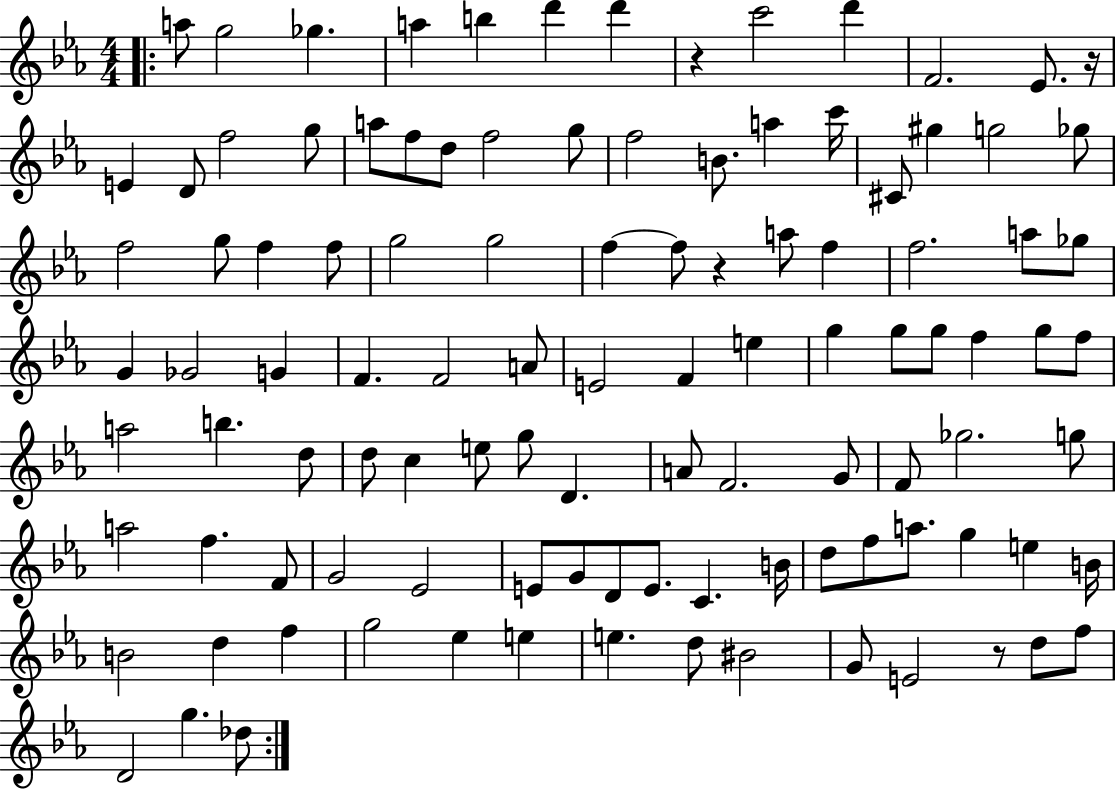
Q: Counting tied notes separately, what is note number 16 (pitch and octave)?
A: A5